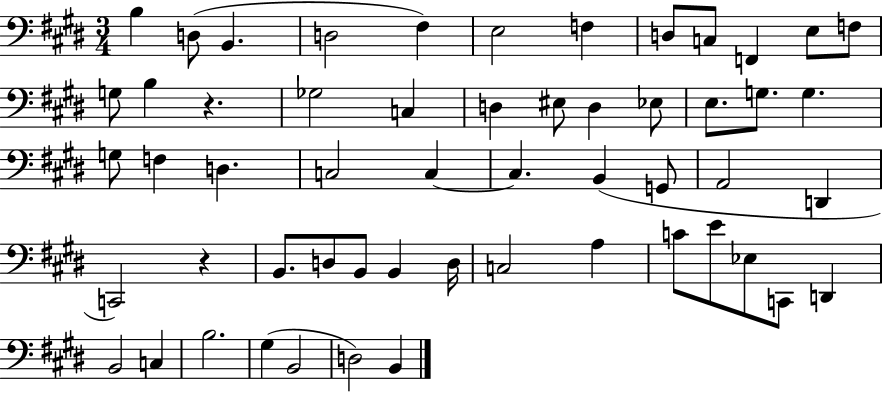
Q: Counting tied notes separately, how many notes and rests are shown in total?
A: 55